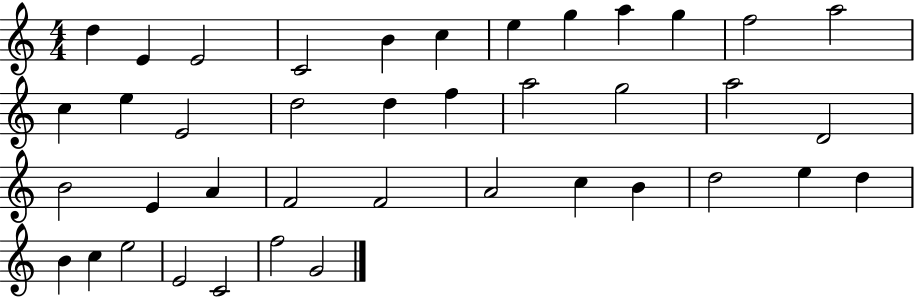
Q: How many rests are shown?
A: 0